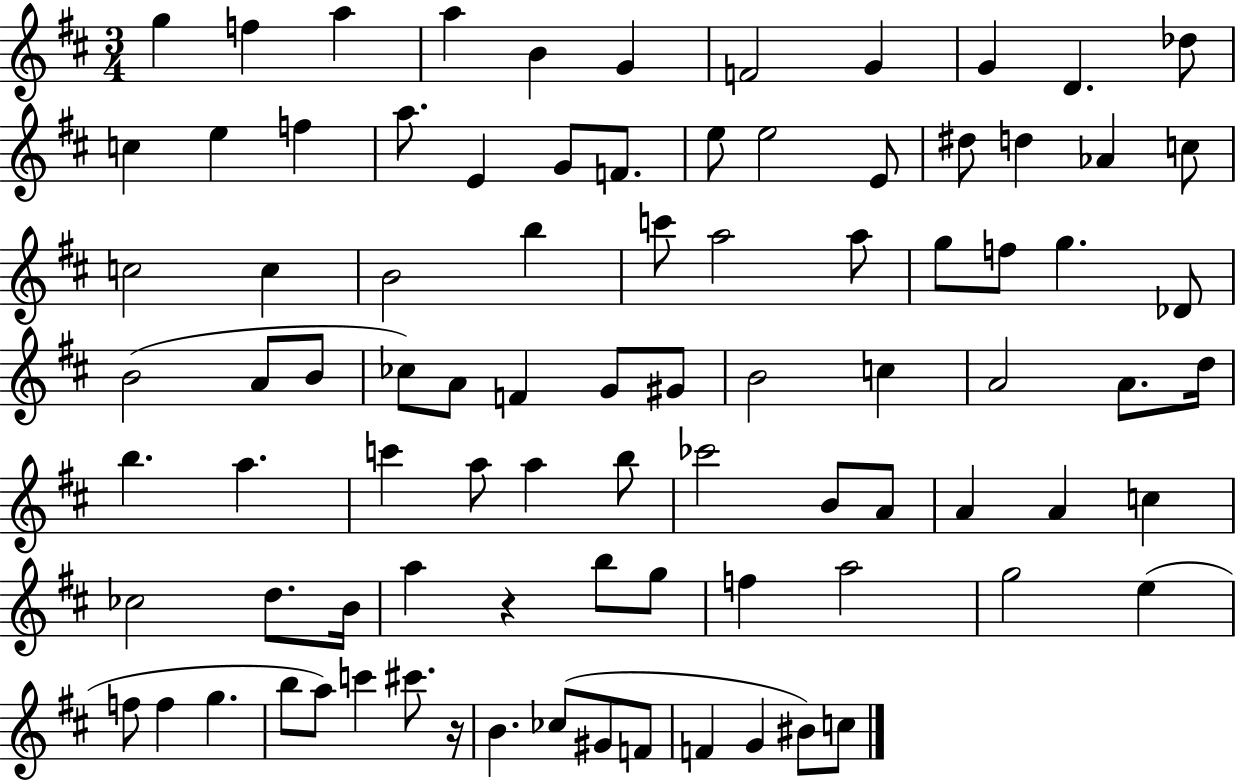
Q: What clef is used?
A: treble